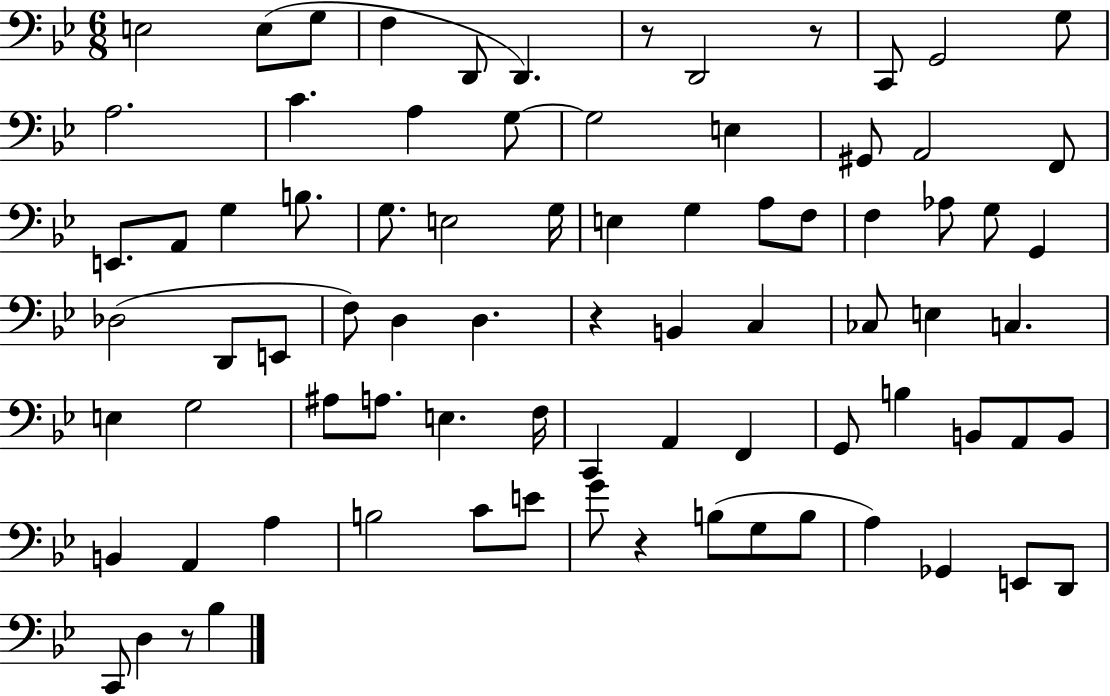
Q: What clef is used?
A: bass